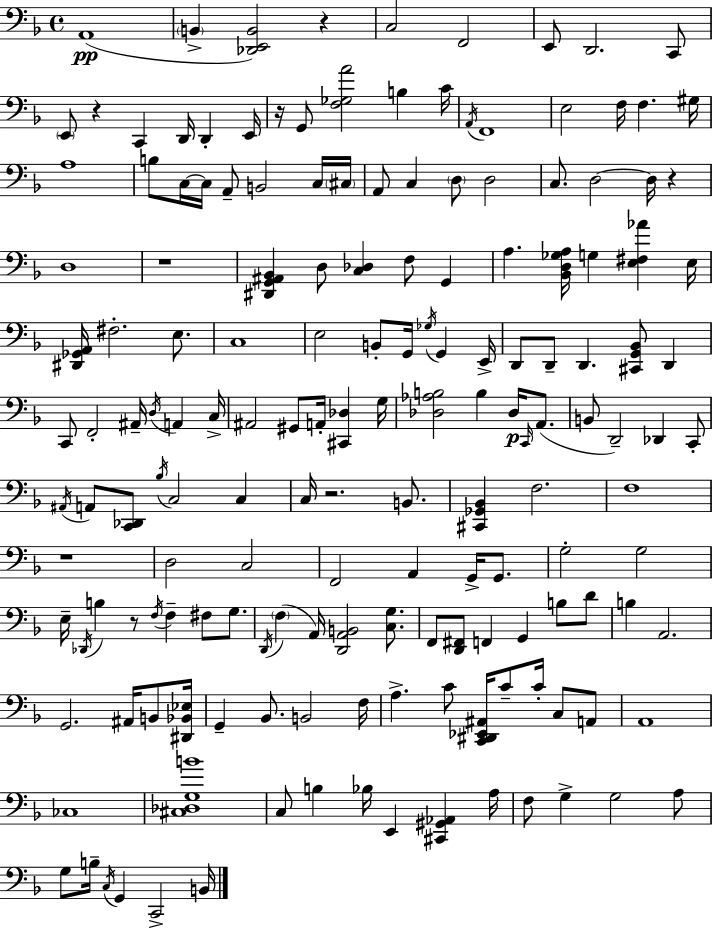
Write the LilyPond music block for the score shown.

{
  \clef bass
  \time 4/4
  \defaultTimeSignature
  \key f \major
  a,1(\pp | \parenthesize b,4-> <des, e, b,>2) r4 | c2 f,2 | e,8 d,2. c,8 | \break \parenthesize e,8 r4 c,4 d,16 d,4-. e,16 | r16 g,8 <f ges a'>2 b4 c'16 | \acciaccatura { a,16 } f,1 | e2 f16 f4. gis16 | \break a1 | b8 c16~ c16 a,8-- b,2 c16 \parenthesize cis16 | a,8 c4 \parenthesize d8 d2 | c8. d2~ d16 r4 | \break d1 | r1 | <dis, g, ais, bes,>4 d8 <c des>4 f8 g,4 | a4. <bes, d ges a>16 g4 <e fis aes'>4 e16 | \break <dis, ges, a,>16 fis2.-. e8. | c1 | e2 b,8-. g,16 \acciaccatura { ges16 } g,4 e,16-> | d,8 d,8-- d,4. <cis, g, bes,>8 d,4 | \break c,8 f,2-. ais,16-- \acciaccatura { d16 } a,4 c16-> | ais,2 gis,8 a,16-. <cis, des>4 g16 | <des aes b>2 b4 des16\p \grace { c,16 } a,8.( | b,8 d,2--) des,4 c,8-. | \break \acciaccatura { ais,16 } a,8 <c, des,>8 \acciaccatura { bes16 } c2 c4 | c16 r2. b,8. | <cis, ges, bes,>4 f2. | f1 | \break r1 | d2 c2 | f,2 a,4 g,16-> g,8. | g2-. g2 | \break e16-- \acciaccatura { des,16 } b4 r8 \acciaccatura { f16 } f4-- fis8 g8. | \acciaccatura { d,16 }( \parenthesize f4 a,16) <d, a, b,>2 <c g>8. | f,8 <d, fis,>8 f,4 g,4 b8 d'8 | b4 a,2. | \break g,2. ais,16 b,8 <dis, bes, ees>16 | g,4-- bes,8. b,2 f16 | a4.-> c'8 <c, dis, ees, ais,>16 c'8-- c'16-. c8 a,8 | a,1 | \break ces1 | <cis des g b'>1 | c8 b4 bes16 e,4 <cis, gis, aes,>4 a16 | f8 g4-> g2 a8 | \break g8 b16-- \acciaccatura { c16 } g,4 c,2-> b,16 | \bar "|."
}